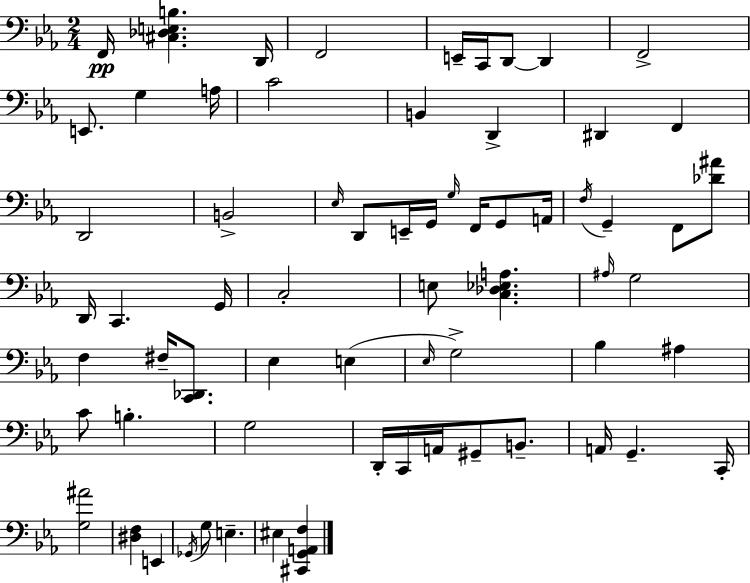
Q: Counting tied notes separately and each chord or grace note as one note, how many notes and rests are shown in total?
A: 67